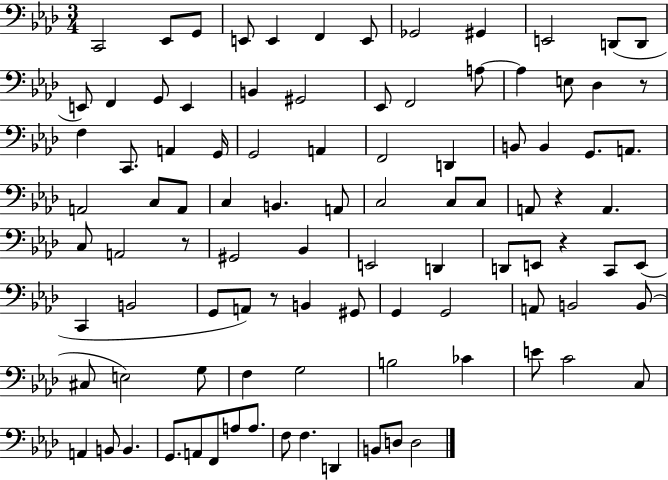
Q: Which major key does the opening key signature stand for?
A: Ab major